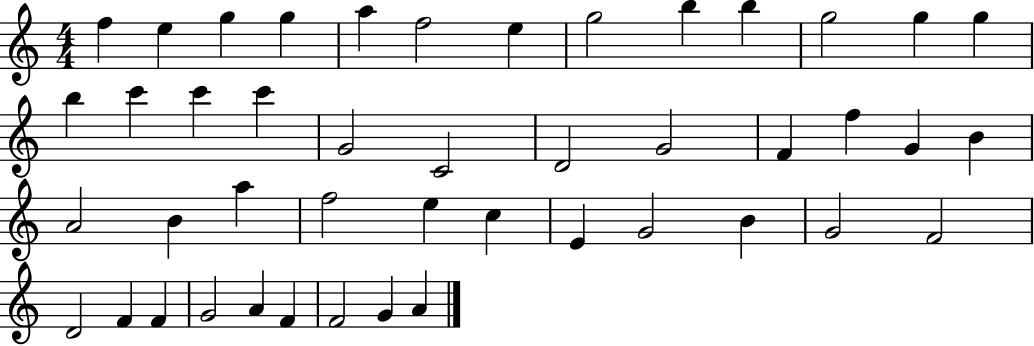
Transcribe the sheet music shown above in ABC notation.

X:1
T:
M:4/4
L:1/8
K:C
f2 e2 g2 g2 | a2 f4 e2 | g4 b2 b2 | g4 g2 g2 |
b2 c'2 c'2 c'2 | G4 C4 | D4 G4 | F2 f2 G2 B2 |
A4 B2 a2 | f4 e2 c2 | E2 G4 B2 | G4 F4 |
D4 F2 F2 | G4 A2 F2 | F4 G2 A2 |]